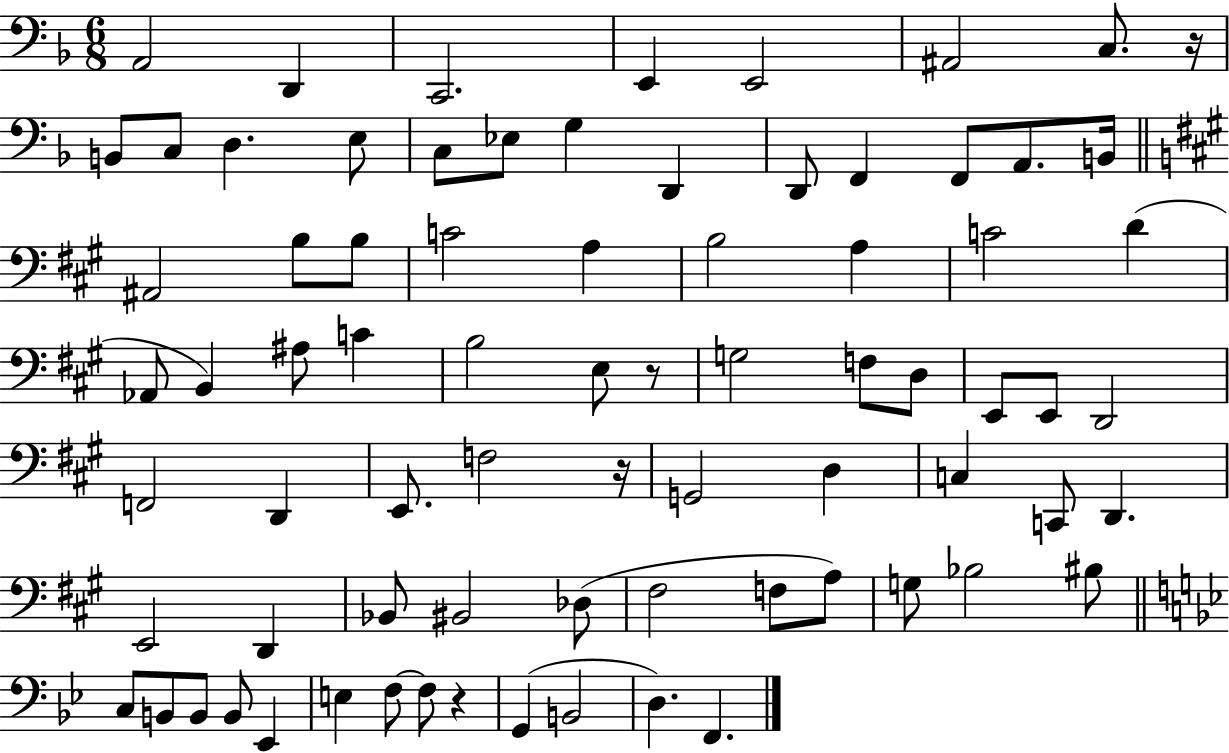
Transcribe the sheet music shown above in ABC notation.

X:1
T:
M:6/8
L:1/8
K:F clef=bass
A,,4 D,,2 | C,,6 | E,,2 E,,4 | ^A,,4 C,3/2 z/2 |
=B,, C, D,3 E, | C, _E, G,2 D,,2 | D,, F,,2 F,, A,,3/2 =B,,/2 ||
K:A clef=bass
^A,,4 B, B, | =C4 A,2 | B,4 A,2 | =C4 (D2 |
_A,, B,,2) ^A, =C2 | B,4 E, z | =G,4 =F, D, | E,, E,, D,,4 |
=F,,4 D,,2 | E,,3/2 =F,4 z/2 | =G,,4 D,2 | =C,2 =C,, D,,3 |
E,,4 D,,2 | _B,, ^B,,4 (_D, | F,4 =F, A,) | =G, _B,4 ^B, ||
K:Bb clef=bass
C, =B,, =B,, =B,, E,,2 | =E,2 F,- F, z2 | (G,,2 =B,,4 | D,3) F,,3 |]